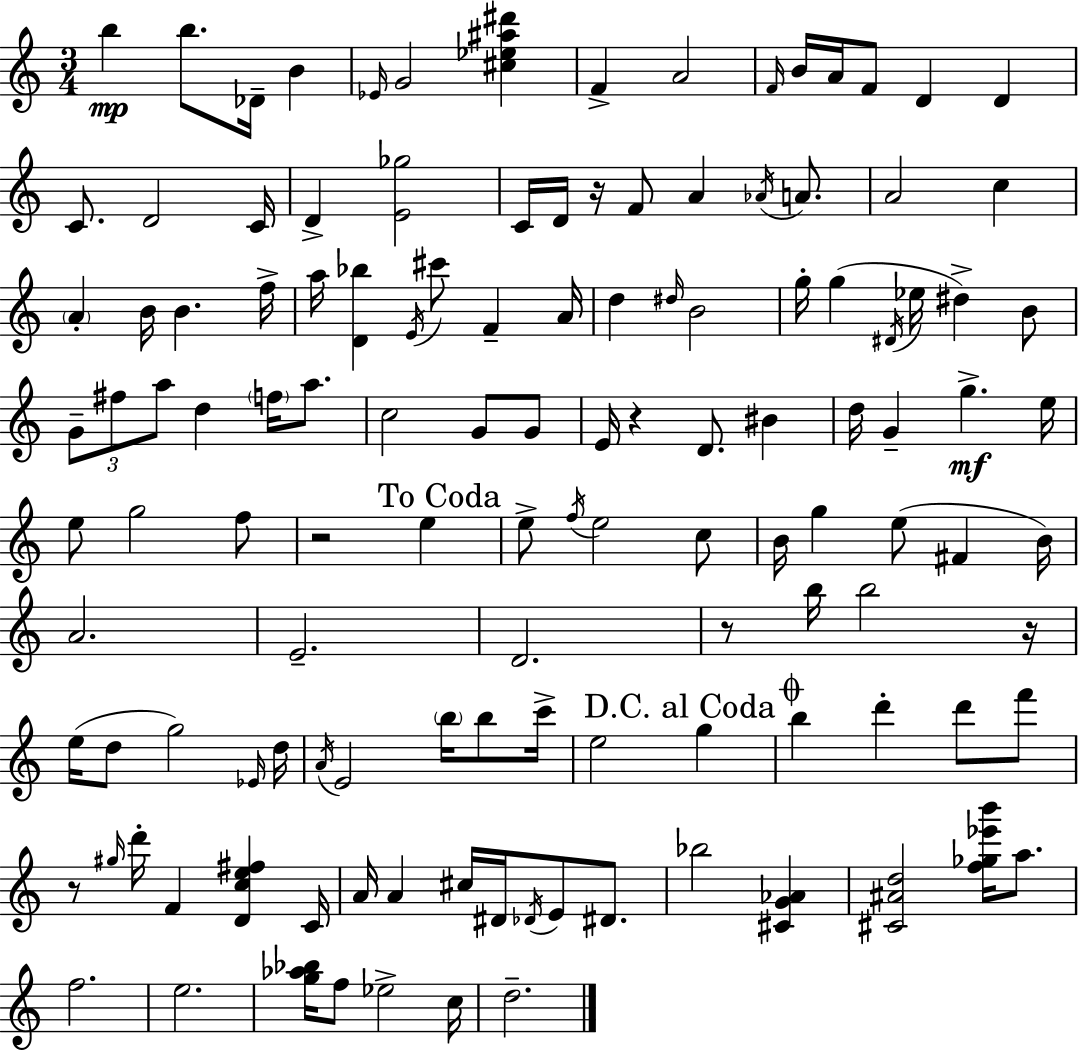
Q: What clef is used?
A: treble